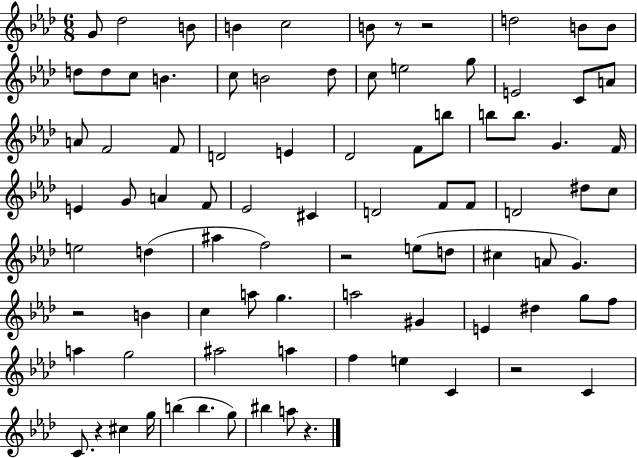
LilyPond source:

{
  \clef treble
  \numericTimeSignature
  \time 6/8
  \key aes \major
  g'8 des''2 b'8 | b'4 c''2 | b'8 r8 r2 | d''2 b'8 b'8 | \break d''8 d''8 c''8 b'4. | c''8 b'2 des''8 | c''8 e''2 g''8 | e'2 c'8 a'8 | \break a'8 f'2 f'8 | d'2 e'4 | des'2 f'8 b''8 | b''8 b''8. g'4. f'16 | \break e'4 g'8 a'4 f'8 | ees'2 cis'4 | d'2 f'8 f'8 | d'2 dis''8 c''8 | \break e''2 d''4( | ais''4 f''2) | r2 e''8( d''8 | cis''4 a'8 g'4.) | \break r2 b'4 | c''4 a''8 g''4. | a''2 gis'4 | e'4 dis''4 g''8 f''8 | \break a''4 g''2 | ais''2 a''4 | f''4 e''4 c'4 | r2 c'4 | \break c'8. r4 cis''4 g''16 | b''4( b''4. g''8) | bis''4 a''8 r4. | \bar "|."
}